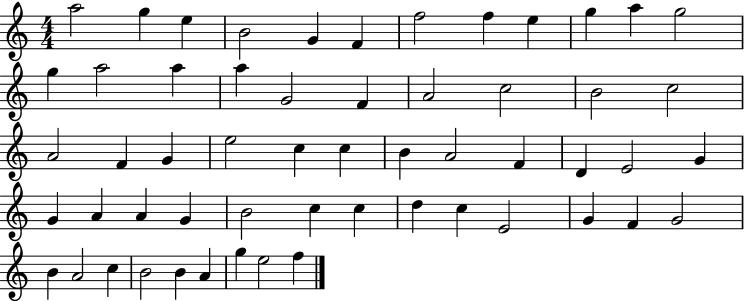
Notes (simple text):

A5/h G5/q E5/q B4/h G4/q F4/q F5/h F5/q E5/q G5/q A5/q G5/h G5/q A5/h A5/q A5/q G4/h F4/q A4/h C5/h B4/h C5/h A4/h F4/q G4/q E5/h C5/q C5/q B4/q A4/h F4/q D4/q E4/h G4/q G4/q A4/q A4/q G4/q B4/h C5/q C5/q D5/q C5/q E4/h G4/q F4/q G4/h B4/q A4/h C5/q B4/h B4/q A4/q G5/q E5/h F5/q